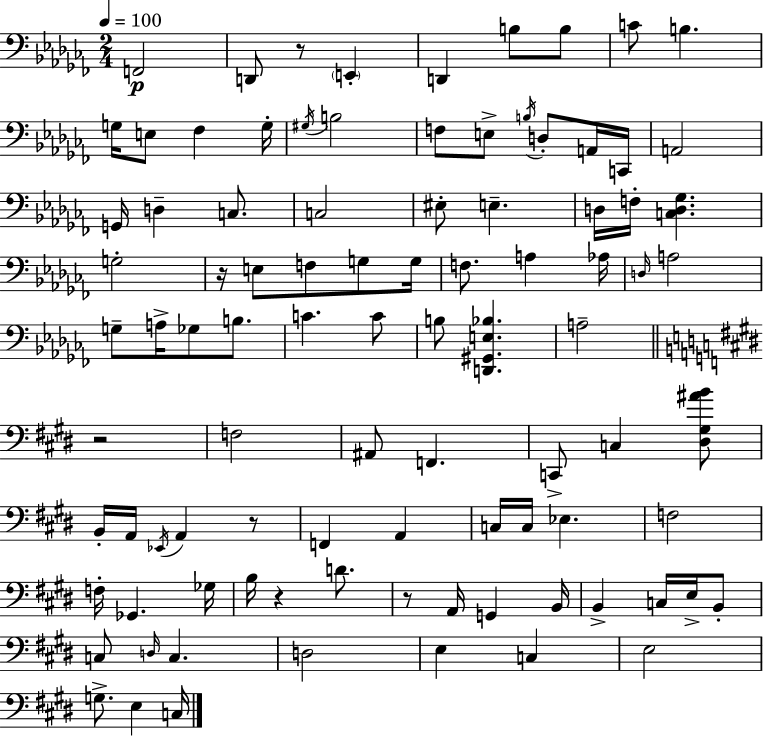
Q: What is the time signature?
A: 2/4